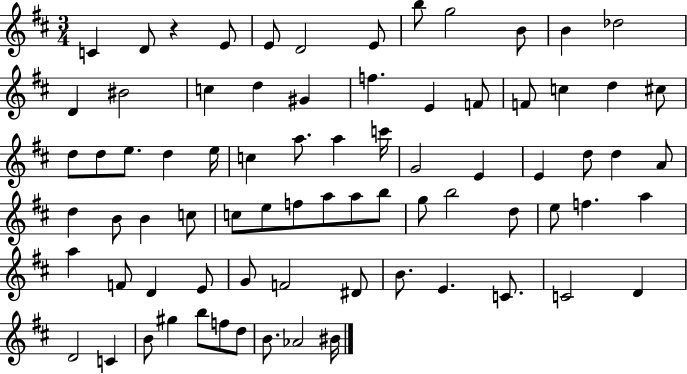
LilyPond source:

{
  \clef treble
  \numericTimeSignature
  \time 3/4
  \key d \major
  c'4 d'8 r4 e'8 | e'8 d'2 e'8 | b''8 g''2 b'8 | b'4 des''2 | \break d'4 bis'2 | c''4 d''4 gis'4 | f''4. e'4 f'8 | f'8 c''4 d''4 cis''8 | \break d''8 d''8 e''8. d''4 e''16 | c''4 a''8. a''4 c'''16 | g'2 e'4 | e'4 d''8 d''4 a'8 | \break d''4 b'8 b'4 c''8 | c''8 e''8 f''8 a''8 a''8 b''8 | g''8 b''2 d''8 | e''8 f''4. a''4 | \break a''4 f'8 d'4 e'8 | g'8 f'2 dis'8 | b'8. e'4. c'8. | c'2 d'4 | \break d'2 c'4 | b'8 gis''4 b''8 f''8 d''8 | b'8. aes'2 bis'16 | \bar "|."
}